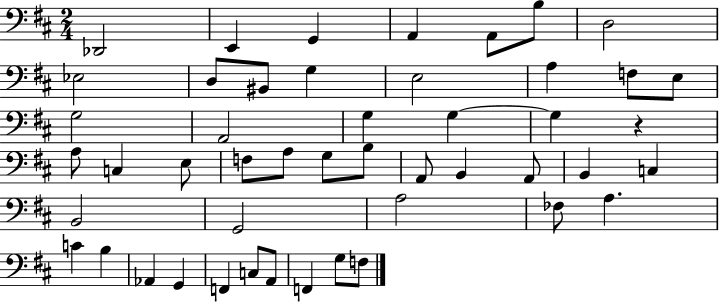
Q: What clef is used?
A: bass